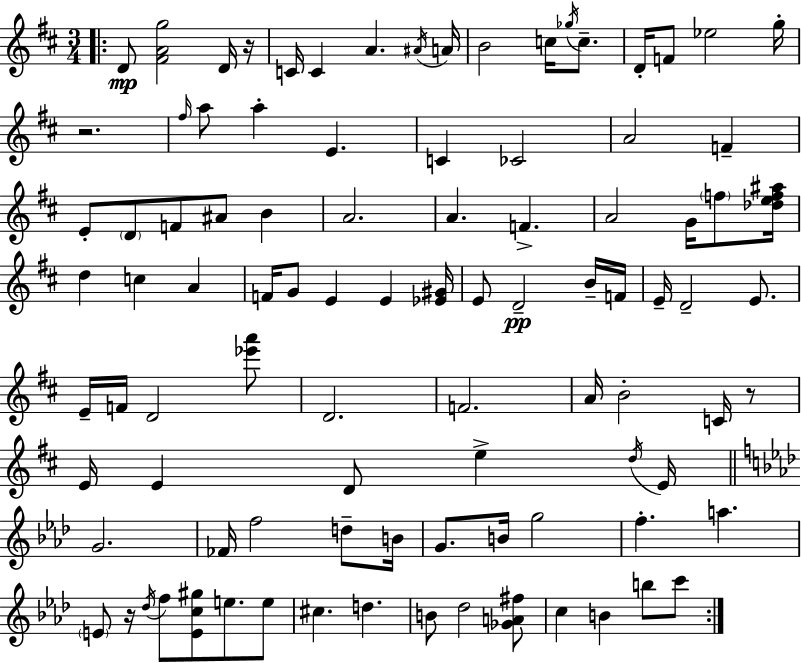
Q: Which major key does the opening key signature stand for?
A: D major